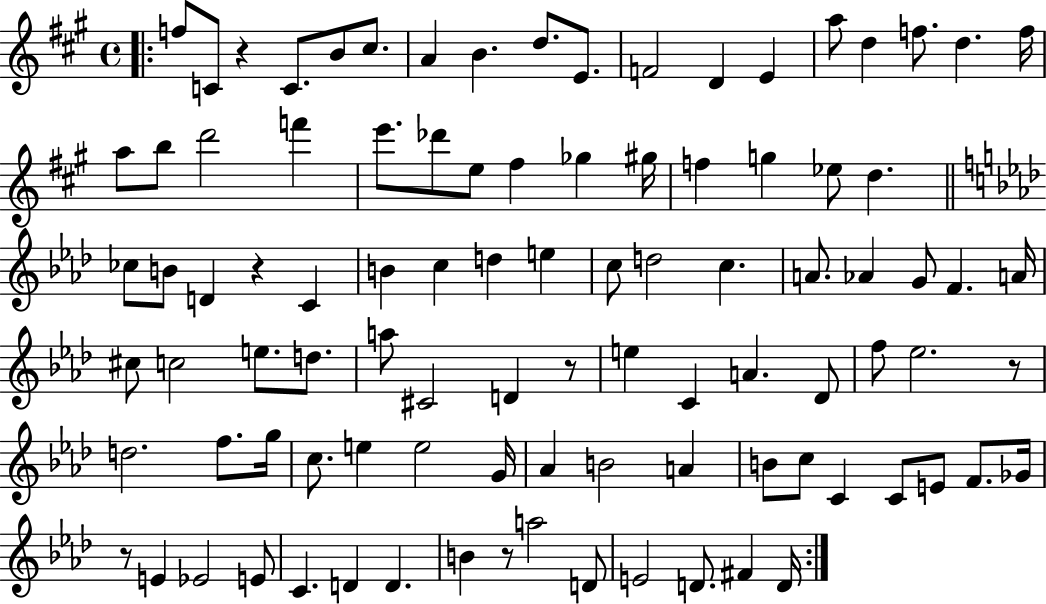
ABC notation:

X:1
T:
M:C
L:1/8
K:A
|: =f =C z2 =C3/2 B ^c3/2 | A2 B3 d3/2 E3/2 | =F4 D2 E2 | a d2 =f3/2 d3 =f/2 |
a b d'4 =f'2 | e'3/2 _d' e f2 _g2 ^g/2 | =f2 =g2 _e d3 ||
K:Ab
_c =B =D2 z2 =C2 | =B2 c2 =d2 =e2 | c =d4 c3 | =A3/2 _A2 G F3 =A/2 |
^c =c4 =e3/2 =d3/2 | =a ^C4 =D2 z | =e2 C2 =A3 D | f e6 z |
=d6 f3/2 g/2 | c3/2 =e2 =e4 G/2 | A2 =B4 =A2 | =B c C2 C =E F3/2 _G/2 |
z =E2 _E4 =E | C3 =D2 =D3 | =B2 z =a4 =D | =E4 =D3/2 ^F2 =D/2 :|